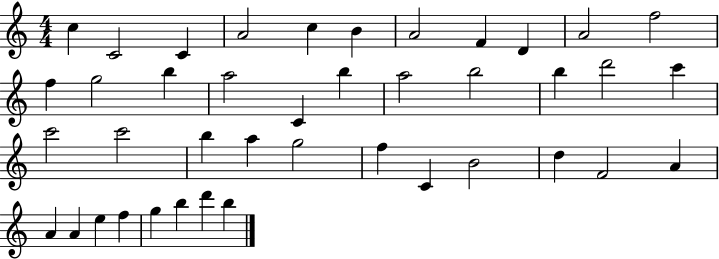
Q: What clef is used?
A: treble